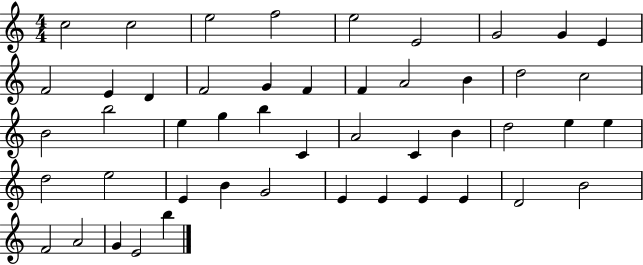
X:1
T:
M:4/4
L:1/8
K:C
c4 c4 | e4 f4 | e4 E4 | G4 G2 E2 |
F4 E2 D2 | F4 G2 F2 | F2 A4 B2 | d4 c4 |
B4 b4 | e2 g2 b2 C2 | A4 C2 B2 | d4 e2 e2 |
d4 e4 | E2 B2 G4 | E2 E2 E2 E2 | D4 B4 |
F4 A4 | G2 E4 b2 |]